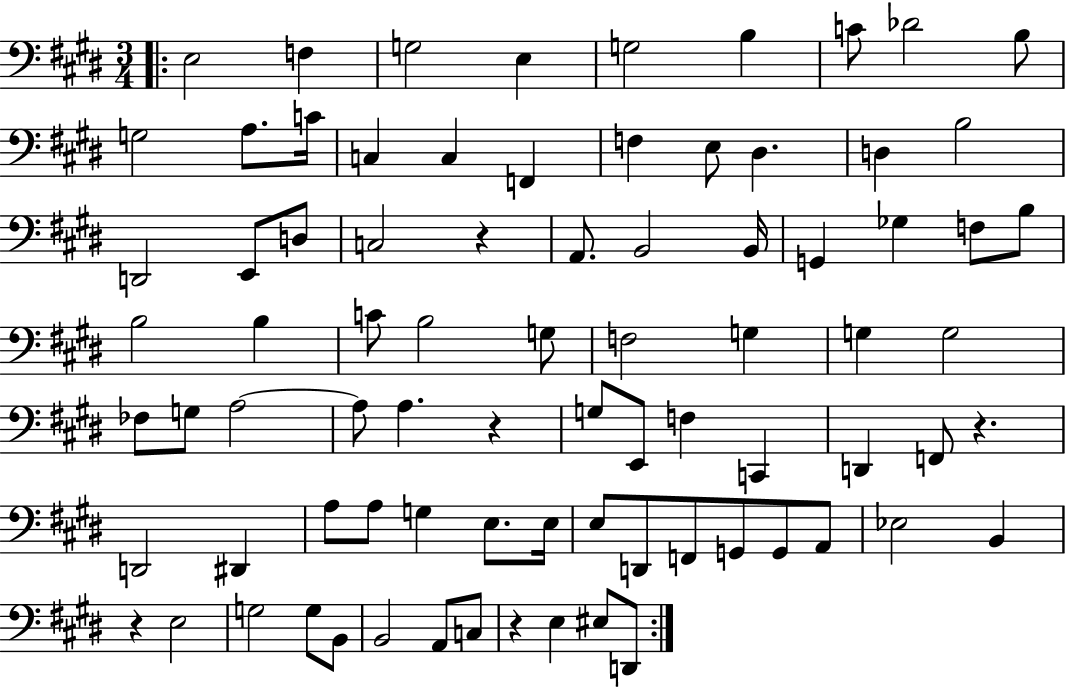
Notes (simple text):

E3/h F3/q G3/h E3/q G3/h B3/q C4/e Db4/h B3/e G3/h A3/e. C4/s C3/q C3/q F2/q F3/q E3/e D#3/q. D3/q B3/h D2/h E2/e D3/e C3/h R/q A2/e. B2/h B2/s G2/q Gb3/q F3/e B3/e B3/h B3/q C4/e B3/h G3/e F3/h G3/q G3/q G3/h Fb3/e G3/e A3/h A3/e A3/q. R/q G3/e E2/e F3/q C2/q D2/q F2/e R/q. D2/h D#2/q A3/e A3/e G3/q E3/e. E3/s E3/e D2/e F2/e G2/e G2/e A2/e Eb3/h B2/q R/q E3/h G3/h G3/e B2/e B2/h A2/e C3/e R/q E3/q E#3/e D2/e